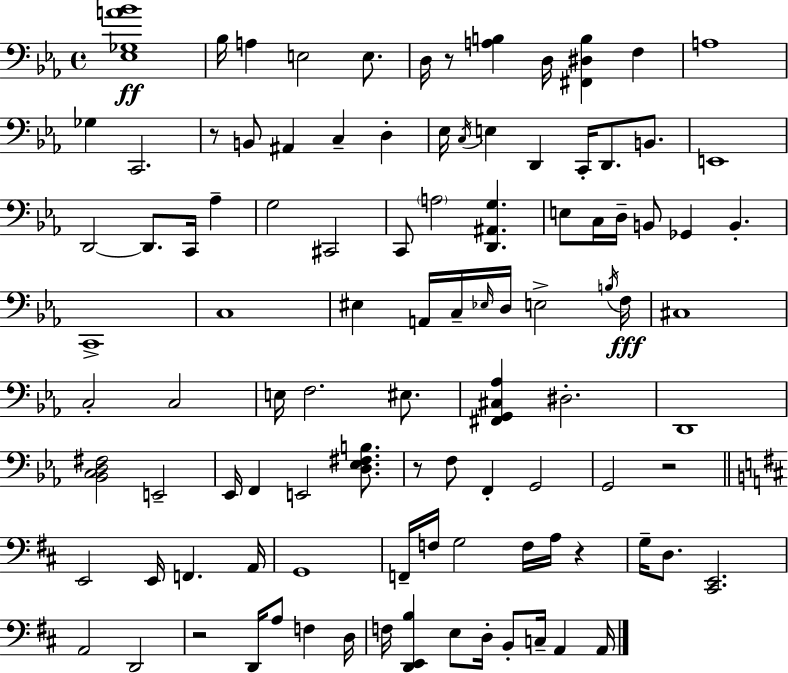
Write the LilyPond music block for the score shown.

{
  \clef bass
  \time 4/4
  \defaultTimeSignature
  \key c \minor
  <ees ges a' bes'>1\ff | bes16 a4 e2 e8. | d16 r8 <a b>4 d16 <fis, dis b>4 f4 | a1 | \break ges4 c,2. | r8 b,8 ais,4 c4-- d4-. | ees16 \acciaccatura { c16 } e4 d,4 c,16-. d,8. b,8. | e,1 | \break d,2~ d,8. c,16 aes4-- | g2 cis,2 | c,8 \parenthesize a2 <d, ais, g>4. | e8 c16 d16-- b,8 ges,4 b,4.-. | \break c,1-> | c1 | eis4 a,16 c16-- \grace { ees16 } d16 e2-> \acciaccatura { b16 } f16\fff | cis1 | \break c2-. c2 | e16 f2. eis8. | <fis, g, cis aes>4 dis2.-. | d,1 | \break <bes, c d fis>2 e,2-- | ees,16 f,4 e,2 <d ees fis b>8. | r8 f8 f,4-. g,2 | g,2 r2 | \break \bar "||" \break \key b \minor e,2 e,16 f,4. a,16 | g,1 | f,16-- f16 g2 f16 a16 r4 | g16-- d8. <cis, e,>2. | \break a,2 d,2 | r2 d,16 a8 f4 d16 | f16 <d, e, b>4 e8 d16-. b,8-. c16-- a,4 a,16 | \bar "|."
}